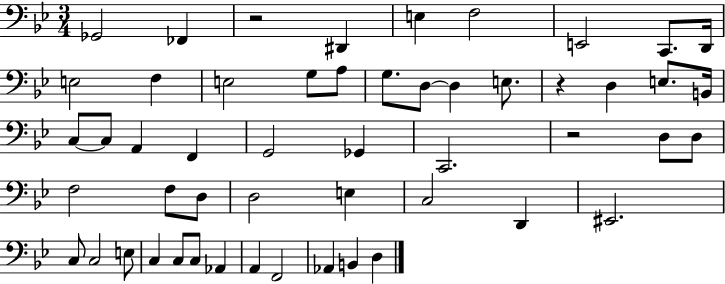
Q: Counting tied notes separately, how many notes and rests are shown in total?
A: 52